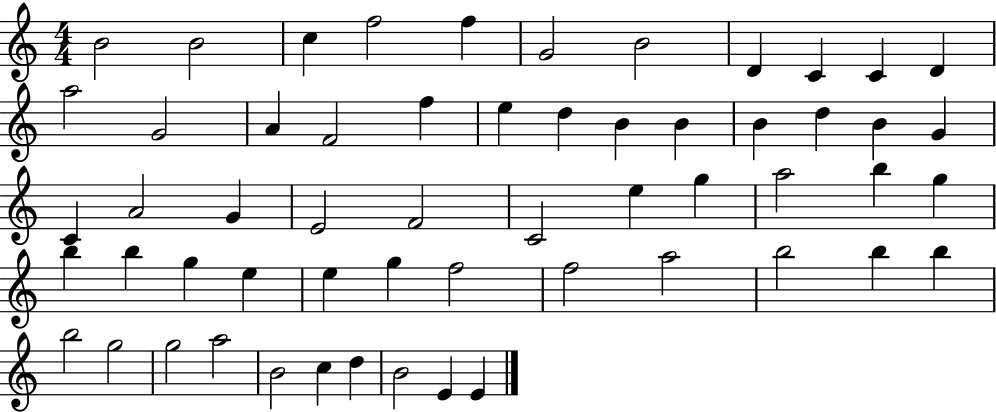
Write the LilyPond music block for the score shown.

{
  \clef treble
  \numericTimeSignature
  \time 4/4
  \key c \major
  b'2 b'2 | c''4 f''2 f''4 | g'2 b'2 | d'4 c'4 c'4 d'4 | \break a''2 g'2 | a'4 f'2 f''4 | e''4 d''4 b'4 b'4 | b'4 d''4 b'4 g'4 | \break c'4 a'2 g'4 | e'2 f'2 | c'2 e''4 g''4 | a''2 b''4 g''4 | \break b''4 b''4 g''4 e''4 | e''4 g''4 f''2 | f''2 a''2 | b''2 b''4 b''4 | \break b''2 g''2 | g''2 a''2 | b'2 c''4 d''4 | b'2 e'4 e'4 | \break \bar "|."
}